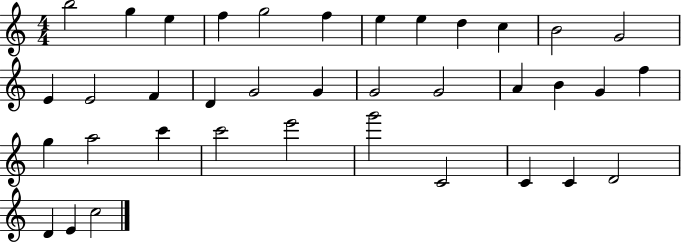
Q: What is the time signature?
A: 4/4